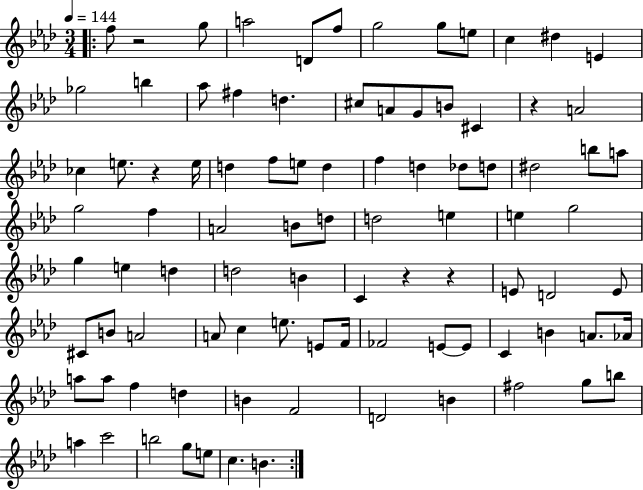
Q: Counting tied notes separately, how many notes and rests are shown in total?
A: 92